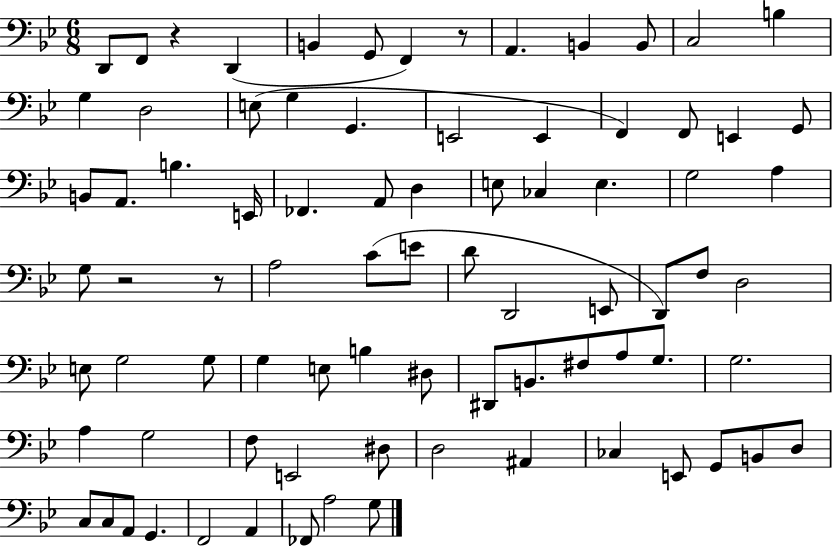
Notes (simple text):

D2/e F2/e R/q D2/q B2/q G2/e F2/q R/e A2/q. B2/q B2/e C3/h B3/q G3/q D3/h E3/e G3/q G2/q. E2/h E2/q F2/q F2/e E2/q G2/e B2/e A2/e. B3/q. E2/s Fb2/q. A2/e D3/q E3/e Cb3/q E3/q. G3/h A3/q G3/e R/h R/e A3/h C4/e E4/e D4/e D2/h E2/e D2/e F3/e D3/h E3/e G3/h G3/e G3/q E3/e B3/q D#3/e D#2/e B2/e. F#3/e A3/e G3/e. G3/h. A3/q G3/h F3/e E2/h D#3/e D3/h A#2/q Cb3/q E2/e G2/e B2/e D3/e C3/e C3/e A2/e G2/q. F2/h A2/q Fb2/e A3/h G3/e